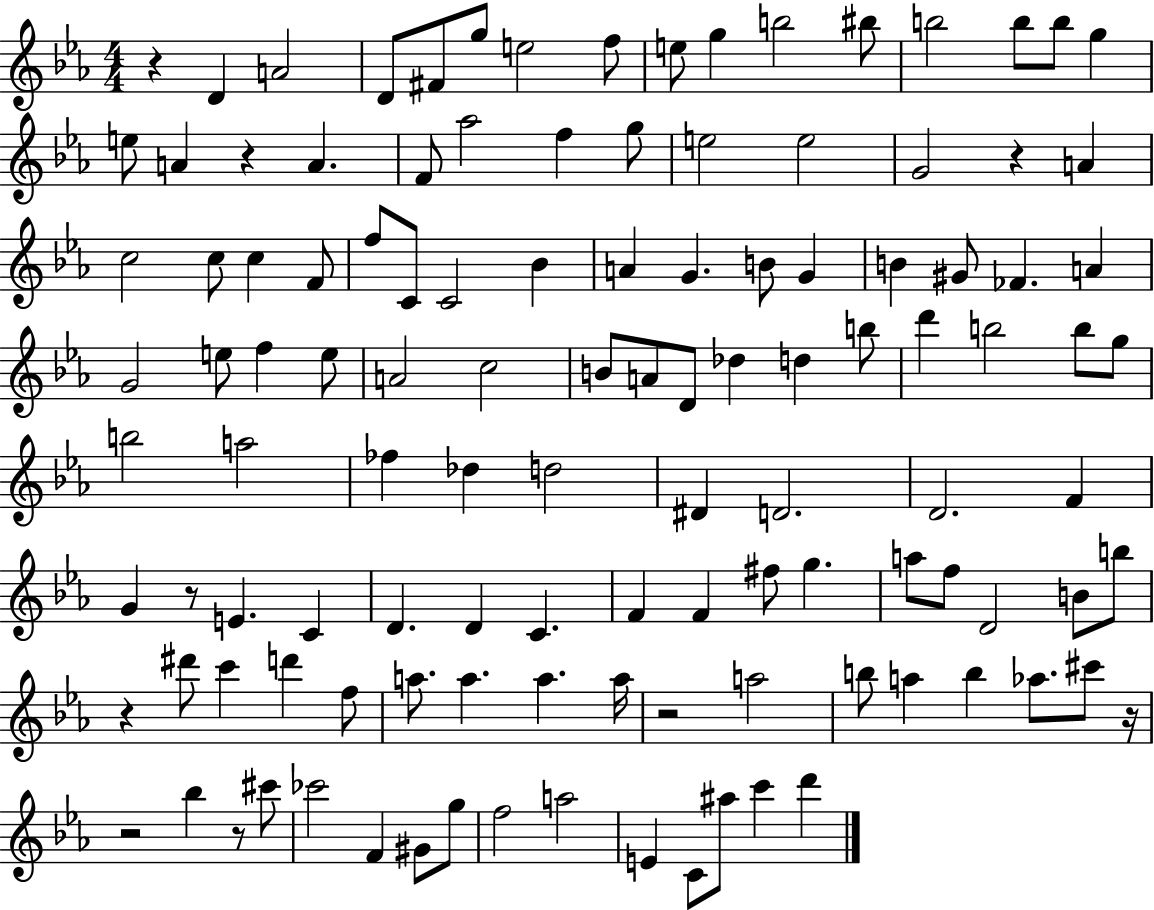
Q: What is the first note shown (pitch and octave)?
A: D4